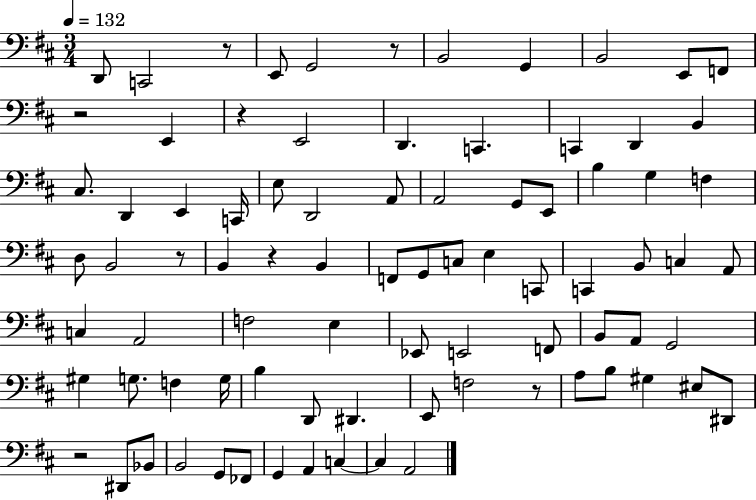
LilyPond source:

{
  \clef bass
  \numericTimeSignature
  \time 3/4
  \key d \major
  \tempo 4 = 132
  d,8 c,2 r8 | e,8 g,2 r8 | b,2 g,4 | b,2 e,8 f,8 | \break r2 e,4 | r4 e,2 | d,4. c,4. | c,4 d,4 b,4 | \break cis8. d,4 e,4 c,16 | e8 d,2 a,8 | a,2 g,8 e,8 | b4 g4 f4 | \break d8 b,2 r8 | b,4 r4 b,4 | f,8 g,8 c8 e4 c,8 | c,4 b,8 c4 a,8 | \break c4 a,2 | f2 e4 | ees,8 e,2 f,8 | b,8 a,8 g,2 | \break gis4 g8. f4 g16 | b4 d,8 dis,4. | e,8 f2 r8 | a8 b8 gis4 eis8 dis,8 | \break r2 dis,8 bes,8 | b,2 g,8 fes,8 | g,4 a,4 c4~ | c4 a,2 | \break \bar "|."
}